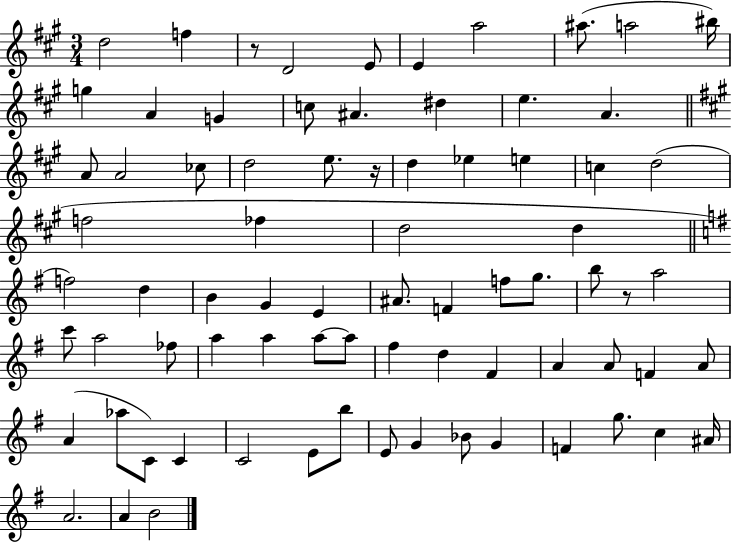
X:1
T:
M:3/4
L:1/8
K:A
d4 =f2 | z D4 E | E2 a4 | (^a3/2 =a4 ^b/2) |
=g2 A2 =G2 | =c ^A3 ^d2 | e3 A3 ||
K:A
A A4 _c | d4 e3/2 z/2 | d2 _e2 =e2 | =c2 (d4 |
=f4 _f2 | d4 d2 ||
K:Em
=f4) d2 | B2 G2 E2 | ^A3/2 =F2 =f g3/2 | b z a4 |
c' a4 _f | a2 a2 a- a | f2 d2 F2 | A2 A =F2 A |
(A2 _a C) C2 | C4 E b | E G2 _B G2 | =F2 g3/2 c2 ^A/2 |
A6 | A2 B4 |]